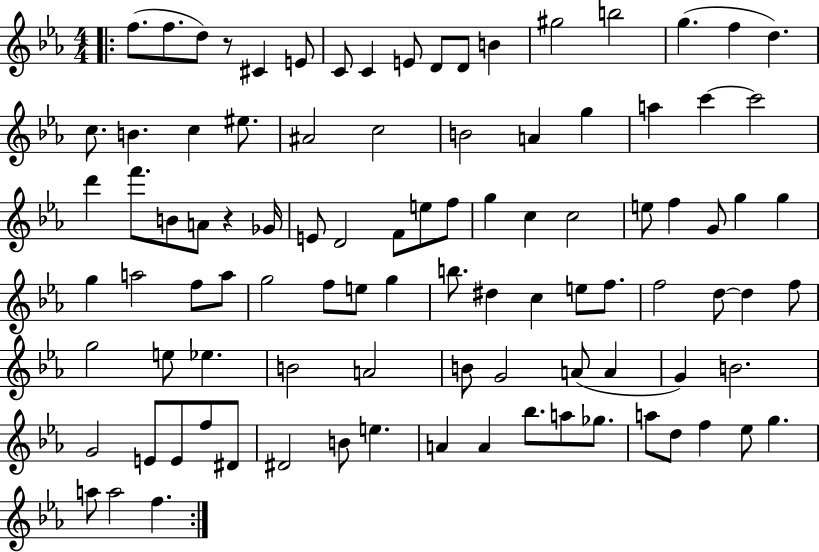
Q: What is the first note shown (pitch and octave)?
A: F5